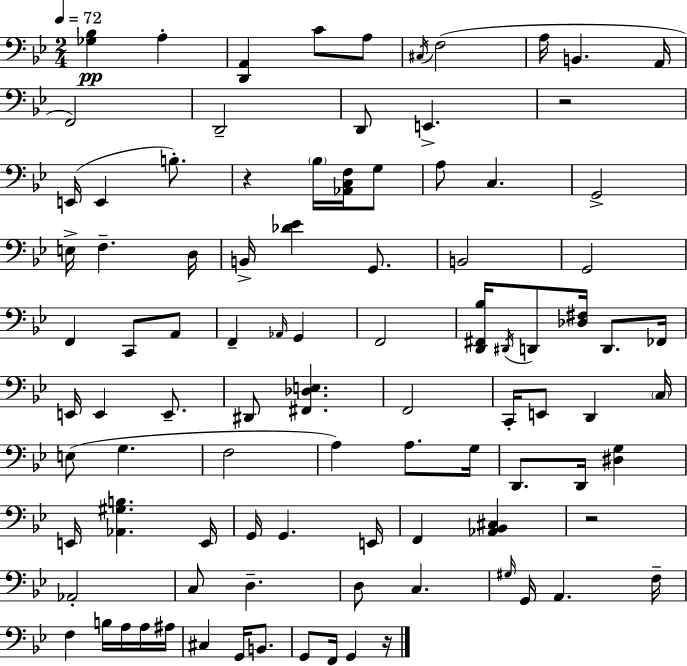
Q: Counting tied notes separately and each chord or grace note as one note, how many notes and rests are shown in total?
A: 95